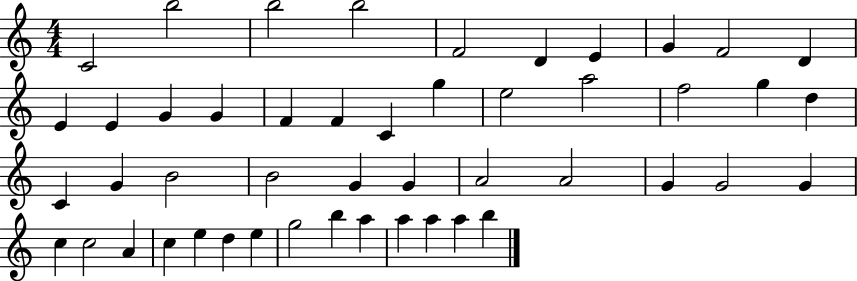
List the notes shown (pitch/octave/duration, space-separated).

C4/h B5/h B5/h B5/h F4/h D4/q E4/q G4/q F4/h D4/q E4/q E4/q G4/q G4/q F4/q F4/q C4/q G5/q E5/h A5/h F5/h G5/q D5/q C4/q G4/q B4/h B4/h G4/q G4/q A4/h A4/h G4/q G4/h G4/q C5/q C5/h A4/q C5/q E5/q D5/q E5/q G5/h B5/q A5/q A5/q A5/q A5/q B5/q